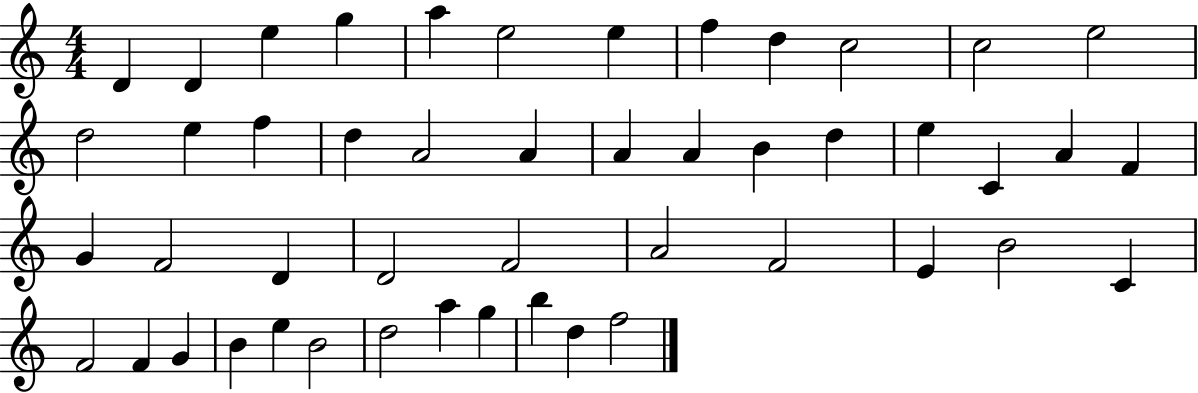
D4/q D4/q E5/q G5/q A5/q E5/h E5/q F5/q D5/q C5/h C5/h E5/h D5/h E5/q F5/q D5/q A4/h A4/q A4/q A4/q B4/q D5/q E5/q C4/q A4/q F4/q G4/q F4/h D4/q D4/h F4/h A4/h F4/h E4/q B4/h C4/q F4/h F4/q G4/q B4/q E5/q B4/h D5/h A5/q G5/q B5/q D5/q F5/h